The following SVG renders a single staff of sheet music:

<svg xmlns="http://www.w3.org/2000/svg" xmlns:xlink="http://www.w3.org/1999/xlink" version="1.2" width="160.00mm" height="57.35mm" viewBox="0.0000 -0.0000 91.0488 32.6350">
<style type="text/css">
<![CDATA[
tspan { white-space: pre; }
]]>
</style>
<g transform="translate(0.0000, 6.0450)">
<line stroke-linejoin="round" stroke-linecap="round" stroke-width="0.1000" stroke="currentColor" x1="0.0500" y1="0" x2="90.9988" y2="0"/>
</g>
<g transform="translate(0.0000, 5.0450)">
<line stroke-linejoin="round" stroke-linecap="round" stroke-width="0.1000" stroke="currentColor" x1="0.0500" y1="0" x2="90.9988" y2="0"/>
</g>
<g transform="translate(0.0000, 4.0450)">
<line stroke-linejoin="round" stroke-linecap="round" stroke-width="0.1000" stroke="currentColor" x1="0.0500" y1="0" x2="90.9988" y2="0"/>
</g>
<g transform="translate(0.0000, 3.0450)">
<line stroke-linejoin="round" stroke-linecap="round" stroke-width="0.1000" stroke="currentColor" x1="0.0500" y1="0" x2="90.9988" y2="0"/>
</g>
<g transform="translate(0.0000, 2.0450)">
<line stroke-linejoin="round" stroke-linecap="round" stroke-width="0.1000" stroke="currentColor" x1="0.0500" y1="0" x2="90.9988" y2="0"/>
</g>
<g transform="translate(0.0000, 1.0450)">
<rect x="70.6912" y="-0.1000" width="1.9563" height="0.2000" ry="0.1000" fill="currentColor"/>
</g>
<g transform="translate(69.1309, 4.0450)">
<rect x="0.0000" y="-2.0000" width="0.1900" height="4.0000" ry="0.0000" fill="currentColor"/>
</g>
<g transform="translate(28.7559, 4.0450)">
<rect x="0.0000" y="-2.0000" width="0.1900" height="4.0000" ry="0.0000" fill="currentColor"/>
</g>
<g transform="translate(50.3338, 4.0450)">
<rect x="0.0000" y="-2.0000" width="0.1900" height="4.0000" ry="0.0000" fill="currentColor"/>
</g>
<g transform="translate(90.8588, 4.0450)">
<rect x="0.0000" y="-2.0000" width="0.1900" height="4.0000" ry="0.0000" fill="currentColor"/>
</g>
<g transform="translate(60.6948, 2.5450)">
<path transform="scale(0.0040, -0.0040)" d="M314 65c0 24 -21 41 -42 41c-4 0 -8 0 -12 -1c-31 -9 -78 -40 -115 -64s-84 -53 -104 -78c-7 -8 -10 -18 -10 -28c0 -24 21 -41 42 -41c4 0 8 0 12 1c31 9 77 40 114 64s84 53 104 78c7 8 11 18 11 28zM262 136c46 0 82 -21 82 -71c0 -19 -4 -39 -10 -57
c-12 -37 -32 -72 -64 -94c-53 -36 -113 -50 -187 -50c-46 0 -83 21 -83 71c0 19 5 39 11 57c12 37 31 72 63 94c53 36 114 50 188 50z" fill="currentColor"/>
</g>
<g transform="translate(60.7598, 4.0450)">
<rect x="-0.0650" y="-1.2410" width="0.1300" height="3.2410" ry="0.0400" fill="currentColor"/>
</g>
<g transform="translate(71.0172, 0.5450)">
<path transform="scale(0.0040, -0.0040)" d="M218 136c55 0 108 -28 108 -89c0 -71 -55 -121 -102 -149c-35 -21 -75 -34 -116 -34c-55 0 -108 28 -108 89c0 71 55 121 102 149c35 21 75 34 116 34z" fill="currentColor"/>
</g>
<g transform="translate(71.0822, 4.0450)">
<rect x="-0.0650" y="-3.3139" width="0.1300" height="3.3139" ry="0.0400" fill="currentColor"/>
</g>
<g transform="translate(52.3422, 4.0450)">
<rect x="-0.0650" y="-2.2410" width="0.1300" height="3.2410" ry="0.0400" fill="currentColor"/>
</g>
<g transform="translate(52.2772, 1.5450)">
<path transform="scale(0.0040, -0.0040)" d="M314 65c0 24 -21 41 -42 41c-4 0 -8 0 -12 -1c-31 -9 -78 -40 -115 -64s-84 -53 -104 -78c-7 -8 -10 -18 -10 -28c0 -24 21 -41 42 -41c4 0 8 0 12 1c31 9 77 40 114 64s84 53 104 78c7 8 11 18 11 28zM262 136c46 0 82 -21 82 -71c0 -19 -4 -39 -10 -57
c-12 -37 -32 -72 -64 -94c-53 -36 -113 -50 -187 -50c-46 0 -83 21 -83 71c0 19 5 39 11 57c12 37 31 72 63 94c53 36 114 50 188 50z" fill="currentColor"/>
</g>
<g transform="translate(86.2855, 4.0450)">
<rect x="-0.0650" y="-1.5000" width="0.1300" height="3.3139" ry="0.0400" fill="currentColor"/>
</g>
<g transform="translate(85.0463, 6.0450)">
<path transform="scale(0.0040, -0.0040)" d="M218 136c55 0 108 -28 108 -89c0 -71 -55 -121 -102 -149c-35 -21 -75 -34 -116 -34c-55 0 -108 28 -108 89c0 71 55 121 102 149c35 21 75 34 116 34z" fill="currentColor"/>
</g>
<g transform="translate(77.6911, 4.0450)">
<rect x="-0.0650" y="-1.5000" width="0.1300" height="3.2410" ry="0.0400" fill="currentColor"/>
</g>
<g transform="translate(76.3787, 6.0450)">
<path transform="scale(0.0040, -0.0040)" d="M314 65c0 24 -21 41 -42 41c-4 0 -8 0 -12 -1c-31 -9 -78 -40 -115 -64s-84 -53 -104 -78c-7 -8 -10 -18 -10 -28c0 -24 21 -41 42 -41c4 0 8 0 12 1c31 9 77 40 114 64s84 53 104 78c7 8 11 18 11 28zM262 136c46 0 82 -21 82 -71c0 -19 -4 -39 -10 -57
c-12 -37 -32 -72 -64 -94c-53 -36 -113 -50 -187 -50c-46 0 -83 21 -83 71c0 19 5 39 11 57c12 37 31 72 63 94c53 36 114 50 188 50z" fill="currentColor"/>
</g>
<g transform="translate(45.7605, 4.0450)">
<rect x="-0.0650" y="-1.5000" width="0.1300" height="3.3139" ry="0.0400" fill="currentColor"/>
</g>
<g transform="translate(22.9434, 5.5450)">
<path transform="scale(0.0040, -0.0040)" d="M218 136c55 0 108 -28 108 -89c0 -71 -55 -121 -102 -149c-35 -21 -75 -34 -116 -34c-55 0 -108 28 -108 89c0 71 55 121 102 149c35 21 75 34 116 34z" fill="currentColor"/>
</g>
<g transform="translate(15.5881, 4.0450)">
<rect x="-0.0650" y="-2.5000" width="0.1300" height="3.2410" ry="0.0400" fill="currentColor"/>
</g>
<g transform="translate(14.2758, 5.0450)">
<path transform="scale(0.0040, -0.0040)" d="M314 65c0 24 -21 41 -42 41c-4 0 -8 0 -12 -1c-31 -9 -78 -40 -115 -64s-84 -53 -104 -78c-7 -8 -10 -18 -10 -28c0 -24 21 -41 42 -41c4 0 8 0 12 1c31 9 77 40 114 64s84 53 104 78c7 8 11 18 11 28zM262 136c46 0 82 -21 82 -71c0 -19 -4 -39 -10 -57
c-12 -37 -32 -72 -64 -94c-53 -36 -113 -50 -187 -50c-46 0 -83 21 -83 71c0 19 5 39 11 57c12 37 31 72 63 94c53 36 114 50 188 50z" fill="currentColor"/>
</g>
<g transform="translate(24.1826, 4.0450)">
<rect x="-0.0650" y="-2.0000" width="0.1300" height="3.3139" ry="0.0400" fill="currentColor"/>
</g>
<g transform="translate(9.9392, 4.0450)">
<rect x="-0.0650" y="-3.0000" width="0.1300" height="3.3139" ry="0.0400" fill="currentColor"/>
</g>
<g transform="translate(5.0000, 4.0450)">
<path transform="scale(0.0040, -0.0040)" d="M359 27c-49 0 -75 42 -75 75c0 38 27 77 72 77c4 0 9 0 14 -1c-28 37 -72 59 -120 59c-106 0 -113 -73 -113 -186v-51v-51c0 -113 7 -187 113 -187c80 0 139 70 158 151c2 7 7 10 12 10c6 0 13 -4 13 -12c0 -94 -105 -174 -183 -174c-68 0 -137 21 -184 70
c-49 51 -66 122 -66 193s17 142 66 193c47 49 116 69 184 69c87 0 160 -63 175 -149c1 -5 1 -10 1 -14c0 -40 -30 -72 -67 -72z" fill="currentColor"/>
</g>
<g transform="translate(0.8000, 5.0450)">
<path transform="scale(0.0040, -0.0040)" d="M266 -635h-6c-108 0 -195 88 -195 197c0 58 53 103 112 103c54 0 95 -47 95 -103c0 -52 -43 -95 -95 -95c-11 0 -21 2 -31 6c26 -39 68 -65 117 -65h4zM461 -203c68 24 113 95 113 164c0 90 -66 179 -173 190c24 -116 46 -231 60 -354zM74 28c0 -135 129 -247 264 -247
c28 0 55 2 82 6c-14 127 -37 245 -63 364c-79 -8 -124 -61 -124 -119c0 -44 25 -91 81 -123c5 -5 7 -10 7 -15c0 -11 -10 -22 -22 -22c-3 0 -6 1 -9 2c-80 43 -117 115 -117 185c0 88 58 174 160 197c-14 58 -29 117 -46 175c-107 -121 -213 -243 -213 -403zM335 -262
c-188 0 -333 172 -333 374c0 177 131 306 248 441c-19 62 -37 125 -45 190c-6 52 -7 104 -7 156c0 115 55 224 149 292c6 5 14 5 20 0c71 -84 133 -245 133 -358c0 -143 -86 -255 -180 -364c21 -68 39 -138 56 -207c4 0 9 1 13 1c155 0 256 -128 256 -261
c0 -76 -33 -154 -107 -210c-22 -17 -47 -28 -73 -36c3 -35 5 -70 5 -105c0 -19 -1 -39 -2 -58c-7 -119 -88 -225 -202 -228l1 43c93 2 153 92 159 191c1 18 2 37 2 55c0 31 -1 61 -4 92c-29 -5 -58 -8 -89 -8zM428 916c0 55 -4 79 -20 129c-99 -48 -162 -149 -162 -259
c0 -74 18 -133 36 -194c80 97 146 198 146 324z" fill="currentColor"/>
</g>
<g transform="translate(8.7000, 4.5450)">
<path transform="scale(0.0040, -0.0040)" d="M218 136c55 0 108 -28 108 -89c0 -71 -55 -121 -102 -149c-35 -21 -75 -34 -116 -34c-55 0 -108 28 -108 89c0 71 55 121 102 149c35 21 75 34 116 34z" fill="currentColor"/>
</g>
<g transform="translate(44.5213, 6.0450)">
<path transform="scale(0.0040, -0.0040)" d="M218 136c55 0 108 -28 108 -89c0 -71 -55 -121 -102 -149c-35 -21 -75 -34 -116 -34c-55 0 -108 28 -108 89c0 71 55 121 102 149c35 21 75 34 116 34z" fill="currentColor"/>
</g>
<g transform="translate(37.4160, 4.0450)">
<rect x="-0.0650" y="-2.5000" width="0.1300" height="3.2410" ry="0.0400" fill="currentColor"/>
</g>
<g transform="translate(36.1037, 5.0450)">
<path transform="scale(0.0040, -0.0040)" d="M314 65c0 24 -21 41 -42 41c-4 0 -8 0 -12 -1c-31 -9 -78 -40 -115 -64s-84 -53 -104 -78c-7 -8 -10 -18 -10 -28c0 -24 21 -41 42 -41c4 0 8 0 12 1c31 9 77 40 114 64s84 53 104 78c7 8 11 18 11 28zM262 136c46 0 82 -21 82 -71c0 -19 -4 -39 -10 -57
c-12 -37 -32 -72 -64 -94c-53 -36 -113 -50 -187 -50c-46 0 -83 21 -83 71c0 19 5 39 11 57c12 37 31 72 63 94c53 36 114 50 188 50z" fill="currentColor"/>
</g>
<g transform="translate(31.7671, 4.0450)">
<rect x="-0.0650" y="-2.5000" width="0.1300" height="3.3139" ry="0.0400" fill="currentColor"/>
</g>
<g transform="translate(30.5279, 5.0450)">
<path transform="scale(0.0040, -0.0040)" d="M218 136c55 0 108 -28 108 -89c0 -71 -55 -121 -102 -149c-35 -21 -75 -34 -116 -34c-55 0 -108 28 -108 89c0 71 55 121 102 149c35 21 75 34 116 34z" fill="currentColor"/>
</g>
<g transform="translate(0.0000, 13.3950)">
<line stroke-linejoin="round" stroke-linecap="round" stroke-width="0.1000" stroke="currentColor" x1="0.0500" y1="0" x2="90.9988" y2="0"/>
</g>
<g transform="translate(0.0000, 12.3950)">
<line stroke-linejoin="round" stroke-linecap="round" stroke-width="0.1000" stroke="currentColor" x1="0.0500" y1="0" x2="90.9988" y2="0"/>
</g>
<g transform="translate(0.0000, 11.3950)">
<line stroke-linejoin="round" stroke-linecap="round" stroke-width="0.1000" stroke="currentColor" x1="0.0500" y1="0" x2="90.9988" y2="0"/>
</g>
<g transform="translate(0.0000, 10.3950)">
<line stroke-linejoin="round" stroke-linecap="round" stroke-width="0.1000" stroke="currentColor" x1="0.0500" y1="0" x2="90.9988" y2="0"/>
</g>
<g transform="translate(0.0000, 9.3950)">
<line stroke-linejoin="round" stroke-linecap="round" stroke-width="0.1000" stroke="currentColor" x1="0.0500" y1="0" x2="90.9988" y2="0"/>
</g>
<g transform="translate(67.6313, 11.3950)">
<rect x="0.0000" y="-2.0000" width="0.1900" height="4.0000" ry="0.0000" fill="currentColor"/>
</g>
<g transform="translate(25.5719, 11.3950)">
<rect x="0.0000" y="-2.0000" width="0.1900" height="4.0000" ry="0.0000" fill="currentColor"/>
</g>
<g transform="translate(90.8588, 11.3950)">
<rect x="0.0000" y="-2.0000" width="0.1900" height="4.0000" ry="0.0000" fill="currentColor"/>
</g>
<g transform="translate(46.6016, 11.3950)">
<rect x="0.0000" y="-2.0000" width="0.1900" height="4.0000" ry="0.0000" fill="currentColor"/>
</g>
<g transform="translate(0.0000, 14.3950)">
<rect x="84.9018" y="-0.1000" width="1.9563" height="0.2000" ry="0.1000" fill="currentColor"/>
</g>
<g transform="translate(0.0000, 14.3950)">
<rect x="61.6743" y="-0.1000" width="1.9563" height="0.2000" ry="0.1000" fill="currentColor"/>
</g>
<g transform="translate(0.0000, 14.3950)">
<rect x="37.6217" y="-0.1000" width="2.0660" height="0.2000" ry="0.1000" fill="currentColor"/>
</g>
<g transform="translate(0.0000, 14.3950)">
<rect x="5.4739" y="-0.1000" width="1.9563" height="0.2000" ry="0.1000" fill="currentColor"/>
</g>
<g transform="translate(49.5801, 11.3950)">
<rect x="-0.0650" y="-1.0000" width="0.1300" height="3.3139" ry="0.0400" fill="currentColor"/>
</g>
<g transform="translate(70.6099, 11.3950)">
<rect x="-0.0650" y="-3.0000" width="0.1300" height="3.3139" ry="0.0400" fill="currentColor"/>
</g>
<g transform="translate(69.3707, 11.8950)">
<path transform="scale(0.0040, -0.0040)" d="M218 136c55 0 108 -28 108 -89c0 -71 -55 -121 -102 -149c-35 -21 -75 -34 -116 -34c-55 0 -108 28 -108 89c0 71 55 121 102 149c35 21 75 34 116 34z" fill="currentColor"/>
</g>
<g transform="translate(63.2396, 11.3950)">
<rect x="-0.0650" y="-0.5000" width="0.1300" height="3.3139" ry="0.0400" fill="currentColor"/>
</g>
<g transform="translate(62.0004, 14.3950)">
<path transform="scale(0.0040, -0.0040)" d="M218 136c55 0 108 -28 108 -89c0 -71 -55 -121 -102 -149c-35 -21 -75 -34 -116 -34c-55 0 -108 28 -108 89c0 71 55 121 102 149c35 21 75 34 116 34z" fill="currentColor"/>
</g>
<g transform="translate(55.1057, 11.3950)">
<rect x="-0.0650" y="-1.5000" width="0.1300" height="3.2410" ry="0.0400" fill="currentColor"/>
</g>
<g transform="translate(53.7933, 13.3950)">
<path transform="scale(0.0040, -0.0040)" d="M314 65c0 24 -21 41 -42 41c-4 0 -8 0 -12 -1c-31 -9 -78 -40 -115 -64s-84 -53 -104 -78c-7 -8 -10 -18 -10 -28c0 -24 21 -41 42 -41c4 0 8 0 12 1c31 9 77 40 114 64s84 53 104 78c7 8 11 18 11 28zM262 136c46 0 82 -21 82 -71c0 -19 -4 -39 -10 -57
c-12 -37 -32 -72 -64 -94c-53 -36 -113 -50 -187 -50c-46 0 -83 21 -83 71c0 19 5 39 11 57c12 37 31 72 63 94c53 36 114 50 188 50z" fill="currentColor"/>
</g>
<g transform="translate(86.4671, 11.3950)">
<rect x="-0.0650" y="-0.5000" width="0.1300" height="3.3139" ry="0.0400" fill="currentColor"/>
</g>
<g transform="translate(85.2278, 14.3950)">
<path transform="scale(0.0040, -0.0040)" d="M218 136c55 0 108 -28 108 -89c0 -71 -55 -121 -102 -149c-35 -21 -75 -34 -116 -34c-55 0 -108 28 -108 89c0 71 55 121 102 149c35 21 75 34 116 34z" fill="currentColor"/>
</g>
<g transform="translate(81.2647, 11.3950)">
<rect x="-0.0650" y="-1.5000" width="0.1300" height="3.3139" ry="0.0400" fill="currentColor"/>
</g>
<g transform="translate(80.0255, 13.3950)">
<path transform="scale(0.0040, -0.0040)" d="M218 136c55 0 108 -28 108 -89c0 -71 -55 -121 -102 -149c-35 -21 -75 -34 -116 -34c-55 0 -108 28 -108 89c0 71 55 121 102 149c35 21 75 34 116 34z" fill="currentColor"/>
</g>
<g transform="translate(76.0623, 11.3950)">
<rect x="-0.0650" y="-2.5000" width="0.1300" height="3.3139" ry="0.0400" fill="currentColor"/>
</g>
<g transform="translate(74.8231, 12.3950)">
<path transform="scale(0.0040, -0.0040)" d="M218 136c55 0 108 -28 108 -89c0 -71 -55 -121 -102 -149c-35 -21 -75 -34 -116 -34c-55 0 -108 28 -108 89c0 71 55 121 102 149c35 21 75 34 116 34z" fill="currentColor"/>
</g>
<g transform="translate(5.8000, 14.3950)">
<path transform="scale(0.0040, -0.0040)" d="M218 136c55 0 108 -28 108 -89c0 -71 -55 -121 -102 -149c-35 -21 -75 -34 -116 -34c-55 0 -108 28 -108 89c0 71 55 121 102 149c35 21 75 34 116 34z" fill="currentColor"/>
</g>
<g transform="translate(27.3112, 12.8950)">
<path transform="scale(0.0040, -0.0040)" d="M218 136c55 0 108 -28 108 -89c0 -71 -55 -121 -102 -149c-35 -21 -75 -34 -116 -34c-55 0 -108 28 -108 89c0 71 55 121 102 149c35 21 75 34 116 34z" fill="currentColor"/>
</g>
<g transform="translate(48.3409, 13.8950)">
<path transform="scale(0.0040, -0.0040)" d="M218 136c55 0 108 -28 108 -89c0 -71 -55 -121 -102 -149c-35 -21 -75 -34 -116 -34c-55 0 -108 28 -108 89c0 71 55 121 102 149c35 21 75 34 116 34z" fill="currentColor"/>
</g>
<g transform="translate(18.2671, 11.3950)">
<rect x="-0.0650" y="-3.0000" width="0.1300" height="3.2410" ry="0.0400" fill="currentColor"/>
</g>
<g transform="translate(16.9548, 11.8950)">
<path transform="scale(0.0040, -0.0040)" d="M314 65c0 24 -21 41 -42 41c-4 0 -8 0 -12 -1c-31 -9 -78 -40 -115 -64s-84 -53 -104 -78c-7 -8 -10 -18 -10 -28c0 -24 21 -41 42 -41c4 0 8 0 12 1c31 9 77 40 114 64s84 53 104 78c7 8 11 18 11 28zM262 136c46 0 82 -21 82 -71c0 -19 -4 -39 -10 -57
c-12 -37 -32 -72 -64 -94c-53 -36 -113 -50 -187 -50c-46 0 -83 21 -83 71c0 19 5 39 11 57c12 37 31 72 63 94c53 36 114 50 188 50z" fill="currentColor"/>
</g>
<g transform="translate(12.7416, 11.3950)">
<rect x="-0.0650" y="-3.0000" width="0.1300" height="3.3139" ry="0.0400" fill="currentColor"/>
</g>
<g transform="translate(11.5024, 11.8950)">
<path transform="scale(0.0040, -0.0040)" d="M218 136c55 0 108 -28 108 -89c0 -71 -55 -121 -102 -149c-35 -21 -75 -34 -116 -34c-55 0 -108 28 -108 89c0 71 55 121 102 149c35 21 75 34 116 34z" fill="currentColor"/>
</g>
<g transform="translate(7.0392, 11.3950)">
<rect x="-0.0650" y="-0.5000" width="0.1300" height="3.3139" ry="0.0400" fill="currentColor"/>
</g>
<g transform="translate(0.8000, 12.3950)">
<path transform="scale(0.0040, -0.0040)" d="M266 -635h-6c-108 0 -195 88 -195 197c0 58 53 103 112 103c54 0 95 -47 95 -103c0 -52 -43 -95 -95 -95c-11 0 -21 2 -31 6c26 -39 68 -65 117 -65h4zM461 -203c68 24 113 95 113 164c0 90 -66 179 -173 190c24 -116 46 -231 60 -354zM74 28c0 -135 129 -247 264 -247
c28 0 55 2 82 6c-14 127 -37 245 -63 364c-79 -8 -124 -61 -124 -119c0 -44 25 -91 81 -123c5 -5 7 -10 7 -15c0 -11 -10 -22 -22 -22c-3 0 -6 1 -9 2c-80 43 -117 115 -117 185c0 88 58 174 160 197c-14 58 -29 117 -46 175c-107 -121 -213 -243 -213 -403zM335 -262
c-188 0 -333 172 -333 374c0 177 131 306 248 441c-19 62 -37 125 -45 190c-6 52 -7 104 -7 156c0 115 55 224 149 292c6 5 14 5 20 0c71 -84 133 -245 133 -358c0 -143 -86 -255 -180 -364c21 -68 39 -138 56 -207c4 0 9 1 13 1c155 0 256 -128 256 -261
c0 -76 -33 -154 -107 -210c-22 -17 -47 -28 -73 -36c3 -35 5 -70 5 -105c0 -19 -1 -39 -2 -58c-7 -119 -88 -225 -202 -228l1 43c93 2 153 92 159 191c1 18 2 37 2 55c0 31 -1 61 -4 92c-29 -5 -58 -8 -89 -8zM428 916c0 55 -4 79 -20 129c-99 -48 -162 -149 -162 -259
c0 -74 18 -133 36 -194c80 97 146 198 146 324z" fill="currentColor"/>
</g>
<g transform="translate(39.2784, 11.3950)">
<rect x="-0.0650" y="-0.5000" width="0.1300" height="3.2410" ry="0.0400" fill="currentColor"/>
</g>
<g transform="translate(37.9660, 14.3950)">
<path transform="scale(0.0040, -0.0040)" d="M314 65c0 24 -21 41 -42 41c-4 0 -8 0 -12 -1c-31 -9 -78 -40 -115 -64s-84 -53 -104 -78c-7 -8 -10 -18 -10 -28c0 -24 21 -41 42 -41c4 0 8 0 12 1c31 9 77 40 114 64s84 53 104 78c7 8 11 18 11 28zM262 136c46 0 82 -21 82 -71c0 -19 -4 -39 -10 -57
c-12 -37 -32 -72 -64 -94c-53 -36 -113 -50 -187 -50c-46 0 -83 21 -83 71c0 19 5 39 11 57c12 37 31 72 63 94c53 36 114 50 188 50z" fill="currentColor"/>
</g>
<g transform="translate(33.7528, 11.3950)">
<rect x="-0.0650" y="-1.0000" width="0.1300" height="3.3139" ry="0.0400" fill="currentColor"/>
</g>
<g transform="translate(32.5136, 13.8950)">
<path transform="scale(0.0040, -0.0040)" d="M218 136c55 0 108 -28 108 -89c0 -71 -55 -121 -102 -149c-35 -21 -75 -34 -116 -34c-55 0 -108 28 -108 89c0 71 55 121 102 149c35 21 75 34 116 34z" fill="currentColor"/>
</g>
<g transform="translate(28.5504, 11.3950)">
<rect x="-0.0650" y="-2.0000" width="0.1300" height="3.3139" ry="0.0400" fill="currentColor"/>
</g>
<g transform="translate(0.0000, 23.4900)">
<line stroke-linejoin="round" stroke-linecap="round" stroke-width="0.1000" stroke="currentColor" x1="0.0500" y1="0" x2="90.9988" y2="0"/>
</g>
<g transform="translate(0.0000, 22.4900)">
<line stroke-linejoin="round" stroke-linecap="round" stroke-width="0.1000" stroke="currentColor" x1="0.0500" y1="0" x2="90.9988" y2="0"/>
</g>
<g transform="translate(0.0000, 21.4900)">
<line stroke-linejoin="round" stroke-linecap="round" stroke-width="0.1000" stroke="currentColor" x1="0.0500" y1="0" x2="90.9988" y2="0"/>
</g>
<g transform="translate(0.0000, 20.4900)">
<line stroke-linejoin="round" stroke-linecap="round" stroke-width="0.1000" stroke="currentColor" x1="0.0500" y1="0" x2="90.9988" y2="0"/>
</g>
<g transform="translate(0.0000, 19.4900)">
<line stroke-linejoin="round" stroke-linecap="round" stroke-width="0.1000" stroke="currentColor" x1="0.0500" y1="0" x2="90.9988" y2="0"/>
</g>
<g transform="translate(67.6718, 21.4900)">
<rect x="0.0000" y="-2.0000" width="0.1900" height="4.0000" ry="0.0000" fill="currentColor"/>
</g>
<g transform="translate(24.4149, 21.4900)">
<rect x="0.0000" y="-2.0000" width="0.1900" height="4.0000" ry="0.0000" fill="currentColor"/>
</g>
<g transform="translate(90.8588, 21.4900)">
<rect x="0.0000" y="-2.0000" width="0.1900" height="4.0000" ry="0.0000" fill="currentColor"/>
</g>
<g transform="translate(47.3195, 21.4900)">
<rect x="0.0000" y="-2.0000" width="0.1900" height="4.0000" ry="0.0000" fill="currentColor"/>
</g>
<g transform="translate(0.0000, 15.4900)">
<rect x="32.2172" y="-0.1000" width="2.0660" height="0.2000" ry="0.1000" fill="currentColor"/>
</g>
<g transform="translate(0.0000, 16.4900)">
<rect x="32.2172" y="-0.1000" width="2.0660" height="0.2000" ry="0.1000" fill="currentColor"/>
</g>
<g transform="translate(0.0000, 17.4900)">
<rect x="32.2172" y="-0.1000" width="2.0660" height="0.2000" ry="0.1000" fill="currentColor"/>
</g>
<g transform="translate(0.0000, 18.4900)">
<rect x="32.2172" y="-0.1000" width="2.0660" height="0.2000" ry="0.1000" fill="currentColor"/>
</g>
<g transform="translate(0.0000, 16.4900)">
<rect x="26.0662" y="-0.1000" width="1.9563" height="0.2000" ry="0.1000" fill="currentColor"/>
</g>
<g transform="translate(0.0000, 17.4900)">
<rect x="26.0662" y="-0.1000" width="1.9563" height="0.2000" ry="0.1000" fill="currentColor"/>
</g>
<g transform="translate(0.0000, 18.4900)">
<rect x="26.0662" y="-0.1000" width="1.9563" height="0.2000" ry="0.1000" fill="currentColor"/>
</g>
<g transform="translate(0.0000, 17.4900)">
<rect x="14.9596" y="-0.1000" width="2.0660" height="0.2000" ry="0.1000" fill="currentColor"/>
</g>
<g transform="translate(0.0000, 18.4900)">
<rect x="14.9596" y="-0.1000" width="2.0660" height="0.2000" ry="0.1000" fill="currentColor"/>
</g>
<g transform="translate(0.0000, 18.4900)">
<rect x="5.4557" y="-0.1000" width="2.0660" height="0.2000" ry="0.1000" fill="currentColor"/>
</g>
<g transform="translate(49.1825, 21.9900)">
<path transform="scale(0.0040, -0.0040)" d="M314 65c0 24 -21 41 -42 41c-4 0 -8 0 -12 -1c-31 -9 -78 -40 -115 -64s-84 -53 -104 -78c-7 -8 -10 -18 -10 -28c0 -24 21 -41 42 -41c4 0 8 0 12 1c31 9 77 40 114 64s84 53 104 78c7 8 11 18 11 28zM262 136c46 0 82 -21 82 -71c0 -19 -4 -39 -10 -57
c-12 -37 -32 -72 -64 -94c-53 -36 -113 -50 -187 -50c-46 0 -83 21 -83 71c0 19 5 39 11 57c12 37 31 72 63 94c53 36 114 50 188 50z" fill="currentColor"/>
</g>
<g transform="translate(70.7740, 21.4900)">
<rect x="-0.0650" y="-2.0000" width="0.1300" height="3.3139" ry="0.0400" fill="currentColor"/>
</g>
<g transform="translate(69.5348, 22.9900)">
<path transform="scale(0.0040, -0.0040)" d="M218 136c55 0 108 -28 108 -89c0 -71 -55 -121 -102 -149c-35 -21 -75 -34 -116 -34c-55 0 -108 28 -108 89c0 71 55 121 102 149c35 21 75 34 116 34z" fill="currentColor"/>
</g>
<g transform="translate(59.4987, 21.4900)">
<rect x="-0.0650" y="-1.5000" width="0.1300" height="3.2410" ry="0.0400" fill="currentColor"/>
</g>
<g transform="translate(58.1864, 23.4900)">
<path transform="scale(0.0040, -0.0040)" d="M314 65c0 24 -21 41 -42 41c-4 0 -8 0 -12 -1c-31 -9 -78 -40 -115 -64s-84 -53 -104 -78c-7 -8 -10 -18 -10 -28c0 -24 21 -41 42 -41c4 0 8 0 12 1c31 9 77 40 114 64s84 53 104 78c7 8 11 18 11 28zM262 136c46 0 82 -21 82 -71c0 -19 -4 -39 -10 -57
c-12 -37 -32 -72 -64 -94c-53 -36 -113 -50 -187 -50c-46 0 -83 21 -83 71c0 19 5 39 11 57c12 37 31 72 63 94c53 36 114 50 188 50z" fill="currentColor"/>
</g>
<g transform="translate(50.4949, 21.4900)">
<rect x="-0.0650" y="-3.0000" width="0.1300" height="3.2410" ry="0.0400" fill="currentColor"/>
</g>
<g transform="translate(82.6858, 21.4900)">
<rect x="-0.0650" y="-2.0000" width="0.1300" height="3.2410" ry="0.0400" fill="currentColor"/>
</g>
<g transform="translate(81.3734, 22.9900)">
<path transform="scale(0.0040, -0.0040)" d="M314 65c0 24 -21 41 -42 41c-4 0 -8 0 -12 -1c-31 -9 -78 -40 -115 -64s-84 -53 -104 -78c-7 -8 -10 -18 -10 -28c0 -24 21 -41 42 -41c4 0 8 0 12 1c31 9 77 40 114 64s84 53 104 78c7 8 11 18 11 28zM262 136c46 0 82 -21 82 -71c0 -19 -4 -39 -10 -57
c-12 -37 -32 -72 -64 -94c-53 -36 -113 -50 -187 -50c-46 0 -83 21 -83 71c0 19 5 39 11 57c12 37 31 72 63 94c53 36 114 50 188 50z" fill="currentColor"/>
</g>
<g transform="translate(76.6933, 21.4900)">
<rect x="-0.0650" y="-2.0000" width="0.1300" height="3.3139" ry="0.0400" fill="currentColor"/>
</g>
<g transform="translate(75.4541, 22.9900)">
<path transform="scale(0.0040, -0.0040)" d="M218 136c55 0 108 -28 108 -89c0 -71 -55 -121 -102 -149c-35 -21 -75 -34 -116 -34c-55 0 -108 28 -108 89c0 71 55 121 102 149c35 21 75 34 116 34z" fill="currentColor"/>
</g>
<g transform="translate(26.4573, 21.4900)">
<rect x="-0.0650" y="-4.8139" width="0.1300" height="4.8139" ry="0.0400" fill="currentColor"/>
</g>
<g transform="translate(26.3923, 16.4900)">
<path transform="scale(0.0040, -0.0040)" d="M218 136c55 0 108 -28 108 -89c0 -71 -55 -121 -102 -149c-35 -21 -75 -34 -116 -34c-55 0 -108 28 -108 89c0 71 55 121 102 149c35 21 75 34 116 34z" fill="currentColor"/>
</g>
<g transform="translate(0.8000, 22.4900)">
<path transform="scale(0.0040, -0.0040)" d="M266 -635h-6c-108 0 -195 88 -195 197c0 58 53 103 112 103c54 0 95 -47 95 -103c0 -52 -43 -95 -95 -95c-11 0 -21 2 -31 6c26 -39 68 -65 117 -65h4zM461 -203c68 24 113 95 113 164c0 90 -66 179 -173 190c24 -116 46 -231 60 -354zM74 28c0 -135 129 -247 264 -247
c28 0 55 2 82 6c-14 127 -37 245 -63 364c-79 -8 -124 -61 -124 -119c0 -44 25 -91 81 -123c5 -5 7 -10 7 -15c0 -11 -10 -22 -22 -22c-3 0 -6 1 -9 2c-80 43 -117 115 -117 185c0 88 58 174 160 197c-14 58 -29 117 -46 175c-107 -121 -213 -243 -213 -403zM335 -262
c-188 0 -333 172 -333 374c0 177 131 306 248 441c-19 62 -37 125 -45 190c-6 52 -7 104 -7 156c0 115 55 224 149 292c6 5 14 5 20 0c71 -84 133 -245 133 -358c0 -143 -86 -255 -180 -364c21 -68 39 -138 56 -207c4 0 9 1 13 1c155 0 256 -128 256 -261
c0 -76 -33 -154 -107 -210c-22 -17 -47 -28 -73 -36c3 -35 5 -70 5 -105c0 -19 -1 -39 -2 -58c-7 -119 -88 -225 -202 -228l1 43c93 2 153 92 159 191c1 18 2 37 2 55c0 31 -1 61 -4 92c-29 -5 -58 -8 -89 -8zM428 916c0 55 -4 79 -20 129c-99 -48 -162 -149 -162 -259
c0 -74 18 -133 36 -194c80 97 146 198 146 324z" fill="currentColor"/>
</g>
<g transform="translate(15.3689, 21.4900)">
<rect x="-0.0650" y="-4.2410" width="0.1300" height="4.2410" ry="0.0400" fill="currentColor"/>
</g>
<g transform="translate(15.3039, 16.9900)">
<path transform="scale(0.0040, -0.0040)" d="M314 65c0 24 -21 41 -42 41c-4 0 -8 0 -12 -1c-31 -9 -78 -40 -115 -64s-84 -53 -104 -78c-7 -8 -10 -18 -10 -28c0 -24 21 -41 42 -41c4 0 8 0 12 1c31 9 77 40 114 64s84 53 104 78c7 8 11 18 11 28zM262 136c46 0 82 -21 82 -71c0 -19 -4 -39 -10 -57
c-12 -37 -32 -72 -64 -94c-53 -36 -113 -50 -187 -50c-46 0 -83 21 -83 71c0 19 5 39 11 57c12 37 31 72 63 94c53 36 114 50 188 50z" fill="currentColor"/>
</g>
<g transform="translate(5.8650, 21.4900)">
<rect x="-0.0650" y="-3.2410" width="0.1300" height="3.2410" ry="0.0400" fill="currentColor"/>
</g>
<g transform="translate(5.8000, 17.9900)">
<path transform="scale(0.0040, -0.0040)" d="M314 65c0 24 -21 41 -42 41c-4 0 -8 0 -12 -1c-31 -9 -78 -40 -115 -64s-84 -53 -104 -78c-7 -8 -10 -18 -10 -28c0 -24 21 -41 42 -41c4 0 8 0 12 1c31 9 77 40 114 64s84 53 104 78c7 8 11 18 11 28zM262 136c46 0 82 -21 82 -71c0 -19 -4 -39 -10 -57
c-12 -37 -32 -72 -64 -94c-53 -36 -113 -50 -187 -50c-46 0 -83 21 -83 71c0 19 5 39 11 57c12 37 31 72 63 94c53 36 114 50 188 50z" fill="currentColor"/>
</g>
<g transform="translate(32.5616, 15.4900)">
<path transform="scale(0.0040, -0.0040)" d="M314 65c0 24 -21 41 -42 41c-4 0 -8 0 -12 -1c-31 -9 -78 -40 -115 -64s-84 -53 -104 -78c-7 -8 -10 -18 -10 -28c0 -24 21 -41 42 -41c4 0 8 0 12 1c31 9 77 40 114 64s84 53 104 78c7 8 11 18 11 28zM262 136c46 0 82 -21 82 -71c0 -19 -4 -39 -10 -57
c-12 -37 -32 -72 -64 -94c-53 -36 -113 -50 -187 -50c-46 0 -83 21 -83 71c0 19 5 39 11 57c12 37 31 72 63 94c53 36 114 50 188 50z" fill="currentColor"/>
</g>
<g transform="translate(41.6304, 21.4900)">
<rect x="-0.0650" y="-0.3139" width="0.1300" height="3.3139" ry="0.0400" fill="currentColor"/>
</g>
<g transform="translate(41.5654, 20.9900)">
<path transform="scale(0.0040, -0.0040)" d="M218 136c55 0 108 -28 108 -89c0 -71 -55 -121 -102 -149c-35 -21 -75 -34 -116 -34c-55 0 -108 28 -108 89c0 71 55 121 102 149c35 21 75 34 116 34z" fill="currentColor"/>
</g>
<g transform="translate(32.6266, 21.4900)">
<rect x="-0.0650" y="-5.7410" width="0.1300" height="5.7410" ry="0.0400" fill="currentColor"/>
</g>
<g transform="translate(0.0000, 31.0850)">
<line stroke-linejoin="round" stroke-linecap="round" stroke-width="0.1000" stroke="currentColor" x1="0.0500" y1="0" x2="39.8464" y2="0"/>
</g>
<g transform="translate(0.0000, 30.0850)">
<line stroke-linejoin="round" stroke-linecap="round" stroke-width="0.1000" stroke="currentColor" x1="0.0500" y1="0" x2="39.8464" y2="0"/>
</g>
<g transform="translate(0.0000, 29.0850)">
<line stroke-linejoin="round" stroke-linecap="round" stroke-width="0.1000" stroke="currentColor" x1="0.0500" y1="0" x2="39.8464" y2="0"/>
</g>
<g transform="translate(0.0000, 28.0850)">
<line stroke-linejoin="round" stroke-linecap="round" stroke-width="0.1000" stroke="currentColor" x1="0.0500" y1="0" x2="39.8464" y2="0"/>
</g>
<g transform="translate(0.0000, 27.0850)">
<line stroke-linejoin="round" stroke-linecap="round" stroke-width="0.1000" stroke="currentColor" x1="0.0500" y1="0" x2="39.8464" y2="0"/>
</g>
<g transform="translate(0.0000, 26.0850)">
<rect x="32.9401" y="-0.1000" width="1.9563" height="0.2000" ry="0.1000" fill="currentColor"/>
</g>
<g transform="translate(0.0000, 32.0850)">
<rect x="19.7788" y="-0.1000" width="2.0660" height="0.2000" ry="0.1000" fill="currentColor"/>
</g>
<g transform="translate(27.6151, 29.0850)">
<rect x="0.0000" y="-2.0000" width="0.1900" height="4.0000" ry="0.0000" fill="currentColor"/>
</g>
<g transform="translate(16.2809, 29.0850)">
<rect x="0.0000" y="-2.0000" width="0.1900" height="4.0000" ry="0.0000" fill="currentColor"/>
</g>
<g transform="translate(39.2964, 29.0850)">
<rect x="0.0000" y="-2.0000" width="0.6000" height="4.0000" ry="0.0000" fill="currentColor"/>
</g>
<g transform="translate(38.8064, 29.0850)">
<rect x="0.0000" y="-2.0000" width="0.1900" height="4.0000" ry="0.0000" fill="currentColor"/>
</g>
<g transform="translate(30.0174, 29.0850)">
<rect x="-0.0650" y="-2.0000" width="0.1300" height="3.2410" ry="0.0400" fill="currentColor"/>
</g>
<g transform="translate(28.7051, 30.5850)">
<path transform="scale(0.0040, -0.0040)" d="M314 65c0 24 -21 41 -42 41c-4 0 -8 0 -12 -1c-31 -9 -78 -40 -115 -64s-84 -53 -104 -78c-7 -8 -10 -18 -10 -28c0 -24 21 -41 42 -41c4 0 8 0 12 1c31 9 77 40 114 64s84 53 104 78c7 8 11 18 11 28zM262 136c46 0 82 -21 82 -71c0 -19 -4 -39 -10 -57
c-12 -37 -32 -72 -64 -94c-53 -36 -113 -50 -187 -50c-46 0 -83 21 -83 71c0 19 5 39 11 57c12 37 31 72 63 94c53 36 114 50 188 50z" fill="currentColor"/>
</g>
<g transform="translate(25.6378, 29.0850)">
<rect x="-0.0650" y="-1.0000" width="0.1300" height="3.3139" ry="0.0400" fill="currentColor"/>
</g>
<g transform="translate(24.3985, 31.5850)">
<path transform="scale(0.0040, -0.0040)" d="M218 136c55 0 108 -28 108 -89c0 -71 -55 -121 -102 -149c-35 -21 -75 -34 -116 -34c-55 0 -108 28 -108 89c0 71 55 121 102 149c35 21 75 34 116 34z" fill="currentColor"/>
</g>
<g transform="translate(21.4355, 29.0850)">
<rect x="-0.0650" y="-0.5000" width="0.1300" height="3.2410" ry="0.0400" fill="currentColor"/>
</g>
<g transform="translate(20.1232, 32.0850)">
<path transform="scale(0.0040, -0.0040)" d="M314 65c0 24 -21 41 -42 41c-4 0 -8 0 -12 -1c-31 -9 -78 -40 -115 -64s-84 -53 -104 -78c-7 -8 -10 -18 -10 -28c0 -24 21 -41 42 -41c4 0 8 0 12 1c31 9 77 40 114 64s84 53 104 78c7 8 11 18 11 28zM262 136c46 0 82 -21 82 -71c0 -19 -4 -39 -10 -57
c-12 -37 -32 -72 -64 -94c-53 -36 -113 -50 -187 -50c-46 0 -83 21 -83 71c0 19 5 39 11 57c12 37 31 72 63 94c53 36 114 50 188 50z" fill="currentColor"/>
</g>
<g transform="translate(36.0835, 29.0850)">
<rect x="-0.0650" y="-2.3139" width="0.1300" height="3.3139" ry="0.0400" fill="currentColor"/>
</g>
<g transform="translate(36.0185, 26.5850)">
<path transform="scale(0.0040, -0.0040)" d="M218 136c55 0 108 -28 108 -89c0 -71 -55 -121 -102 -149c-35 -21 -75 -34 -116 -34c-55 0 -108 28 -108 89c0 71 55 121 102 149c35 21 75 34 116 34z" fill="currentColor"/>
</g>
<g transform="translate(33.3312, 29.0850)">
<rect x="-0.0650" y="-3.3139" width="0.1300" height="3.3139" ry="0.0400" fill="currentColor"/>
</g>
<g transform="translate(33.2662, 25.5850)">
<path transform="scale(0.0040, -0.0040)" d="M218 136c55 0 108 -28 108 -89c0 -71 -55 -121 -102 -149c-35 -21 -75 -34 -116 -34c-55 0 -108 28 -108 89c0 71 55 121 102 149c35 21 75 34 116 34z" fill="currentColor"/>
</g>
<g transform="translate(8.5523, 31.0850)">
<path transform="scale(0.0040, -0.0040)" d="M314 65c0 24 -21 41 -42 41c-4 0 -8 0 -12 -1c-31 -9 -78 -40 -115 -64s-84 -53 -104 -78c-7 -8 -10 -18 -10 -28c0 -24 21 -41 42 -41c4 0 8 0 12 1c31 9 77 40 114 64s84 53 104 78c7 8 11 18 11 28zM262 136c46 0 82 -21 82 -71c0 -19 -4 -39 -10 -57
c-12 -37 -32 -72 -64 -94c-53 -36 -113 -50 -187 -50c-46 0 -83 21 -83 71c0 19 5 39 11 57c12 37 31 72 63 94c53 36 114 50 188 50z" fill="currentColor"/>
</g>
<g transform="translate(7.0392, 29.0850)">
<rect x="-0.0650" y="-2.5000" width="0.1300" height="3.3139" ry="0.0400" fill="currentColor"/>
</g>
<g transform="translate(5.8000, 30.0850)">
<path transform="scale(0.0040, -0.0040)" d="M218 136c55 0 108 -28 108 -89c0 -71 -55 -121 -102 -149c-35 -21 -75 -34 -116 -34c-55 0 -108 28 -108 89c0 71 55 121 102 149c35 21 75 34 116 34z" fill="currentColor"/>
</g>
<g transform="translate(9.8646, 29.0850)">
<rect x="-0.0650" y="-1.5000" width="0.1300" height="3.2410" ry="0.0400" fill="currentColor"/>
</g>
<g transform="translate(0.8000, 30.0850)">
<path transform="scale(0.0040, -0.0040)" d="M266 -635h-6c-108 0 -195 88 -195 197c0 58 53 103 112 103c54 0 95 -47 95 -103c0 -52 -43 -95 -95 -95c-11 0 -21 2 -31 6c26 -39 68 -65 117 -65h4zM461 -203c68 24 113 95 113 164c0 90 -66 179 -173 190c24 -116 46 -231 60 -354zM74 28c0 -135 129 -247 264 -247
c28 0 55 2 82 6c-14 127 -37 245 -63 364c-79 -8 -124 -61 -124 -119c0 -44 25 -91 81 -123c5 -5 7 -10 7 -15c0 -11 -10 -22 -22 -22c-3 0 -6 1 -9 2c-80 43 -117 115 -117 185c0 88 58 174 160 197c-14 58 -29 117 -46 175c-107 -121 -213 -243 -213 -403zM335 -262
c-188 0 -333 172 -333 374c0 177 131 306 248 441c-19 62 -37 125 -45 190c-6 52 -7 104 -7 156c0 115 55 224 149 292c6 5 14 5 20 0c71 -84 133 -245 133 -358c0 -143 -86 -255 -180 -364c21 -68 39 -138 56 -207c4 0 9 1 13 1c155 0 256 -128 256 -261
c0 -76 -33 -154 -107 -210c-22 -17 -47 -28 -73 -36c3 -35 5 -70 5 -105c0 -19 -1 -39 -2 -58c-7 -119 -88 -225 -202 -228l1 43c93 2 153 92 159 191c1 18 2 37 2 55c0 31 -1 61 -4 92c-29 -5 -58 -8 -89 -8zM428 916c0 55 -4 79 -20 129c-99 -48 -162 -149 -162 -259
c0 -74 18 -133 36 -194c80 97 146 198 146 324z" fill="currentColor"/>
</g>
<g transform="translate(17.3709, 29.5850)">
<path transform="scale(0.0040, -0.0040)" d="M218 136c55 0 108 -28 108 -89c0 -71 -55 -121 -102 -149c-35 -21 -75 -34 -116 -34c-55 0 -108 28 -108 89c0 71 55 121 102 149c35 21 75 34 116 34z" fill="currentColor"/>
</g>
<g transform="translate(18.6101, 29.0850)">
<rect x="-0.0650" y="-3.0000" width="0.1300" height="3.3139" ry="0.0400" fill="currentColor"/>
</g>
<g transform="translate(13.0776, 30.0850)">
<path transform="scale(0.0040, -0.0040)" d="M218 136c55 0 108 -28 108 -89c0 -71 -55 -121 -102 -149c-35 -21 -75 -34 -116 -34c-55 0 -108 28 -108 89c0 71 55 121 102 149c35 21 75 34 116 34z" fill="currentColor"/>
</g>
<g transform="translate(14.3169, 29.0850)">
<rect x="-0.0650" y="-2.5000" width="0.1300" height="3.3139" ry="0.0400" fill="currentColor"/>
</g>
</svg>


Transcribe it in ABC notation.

X:1
T:
M:C
L:1/8
K:C
A2 G4 F2 | G2 G4 E2 | g4 e4 | b2 E4 E2 |
C2 A2 A4 | F2 D2 C4 | D2 E4 C2 | A2 G2 E2 C2 |
b4 d'4 | e'2 g'4 c2 | A4 E4 | F2 F2 F4 |
G2 E4 G2 | A2 C4 D2 | F4 b2 g2 |]